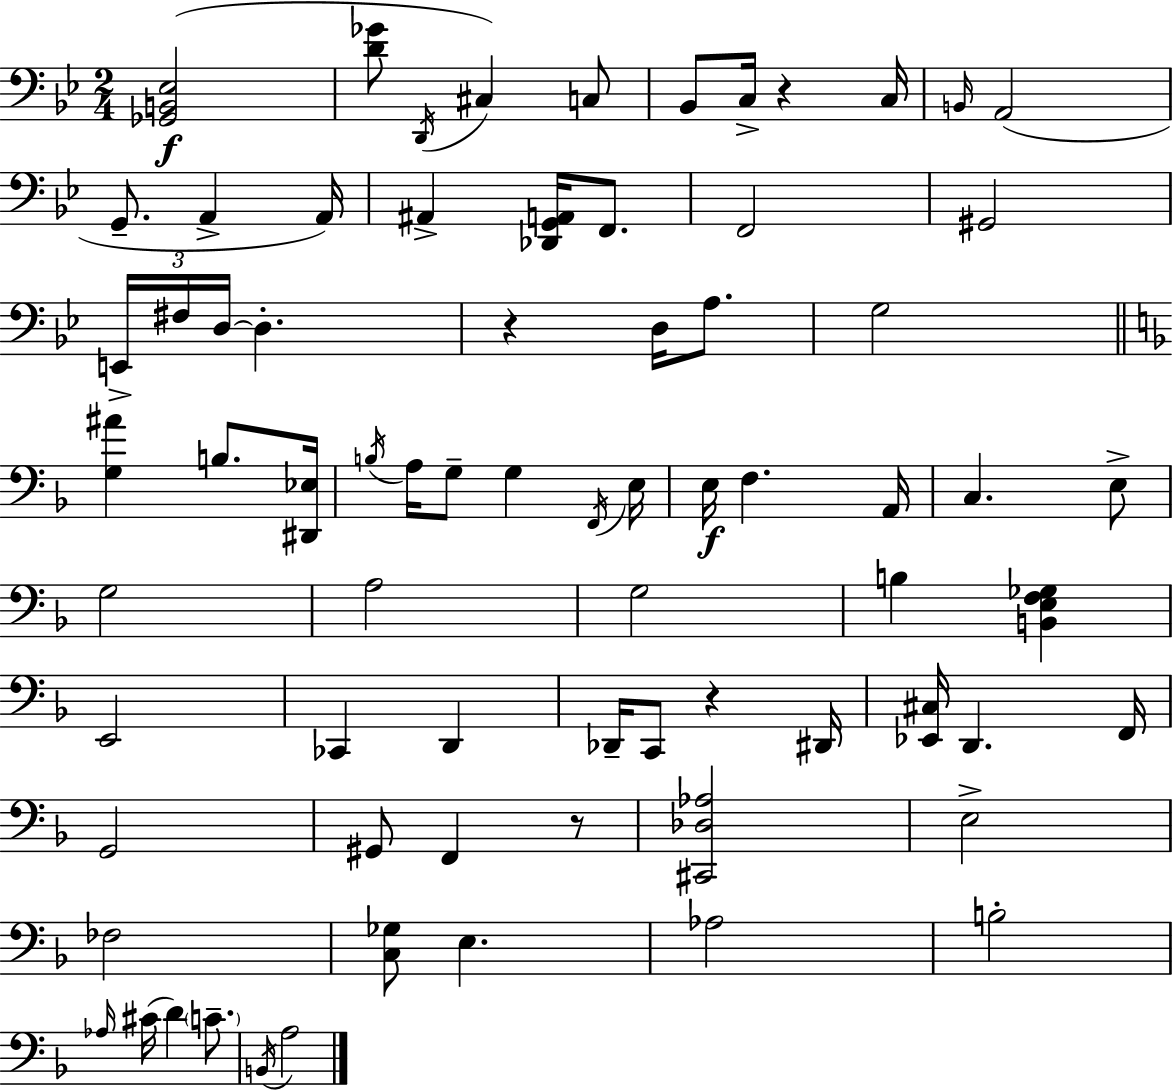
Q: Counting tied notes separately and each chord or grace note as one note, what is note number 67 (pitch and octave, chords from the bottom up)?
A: C4